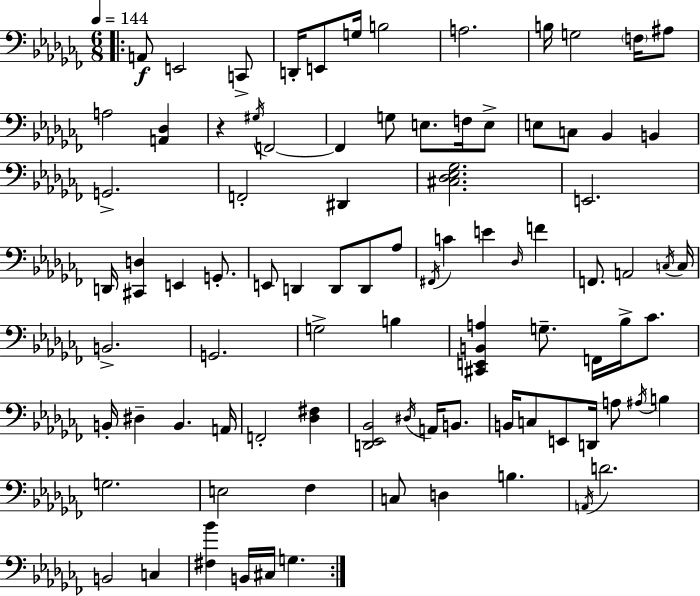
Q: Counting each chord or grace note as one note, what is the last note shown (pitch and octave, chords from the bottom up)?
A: G3